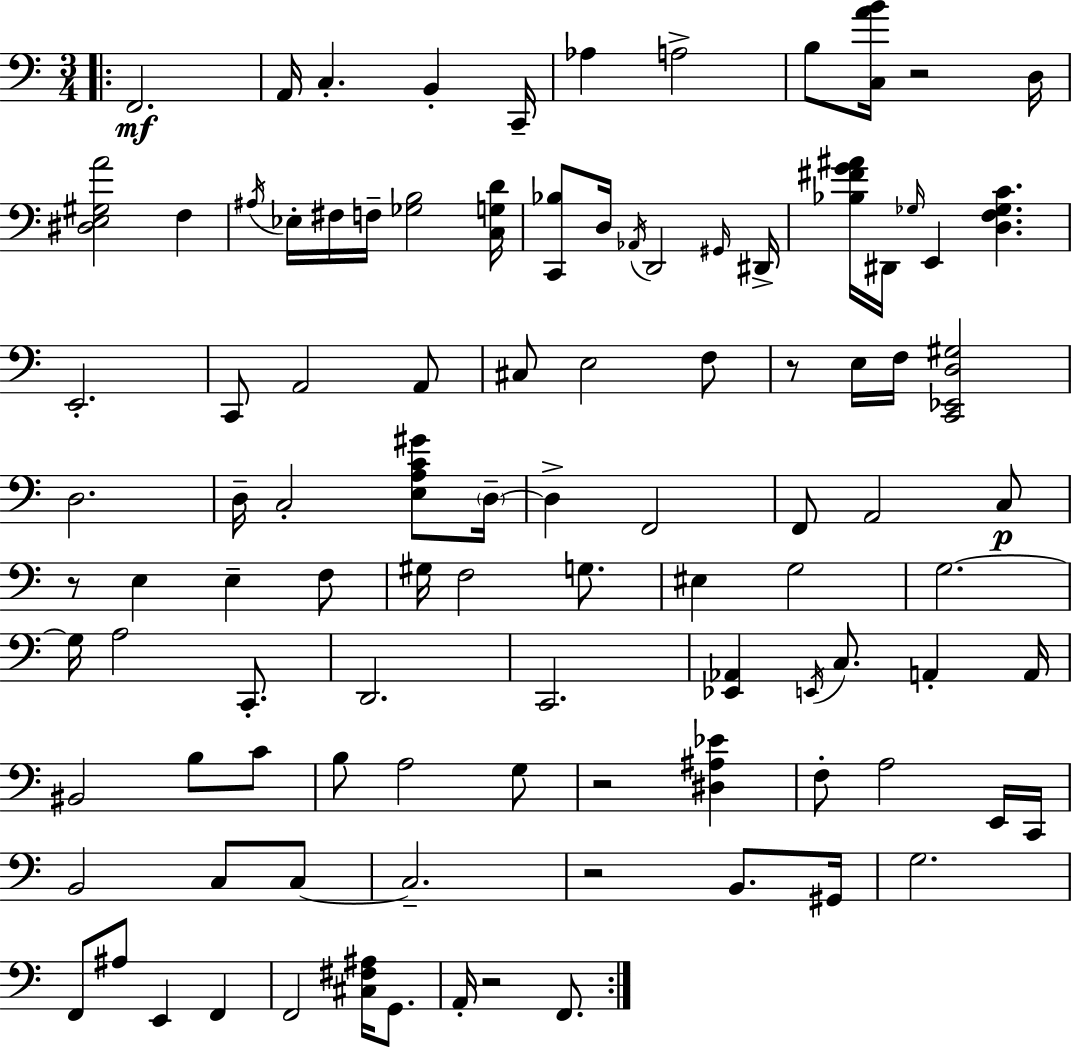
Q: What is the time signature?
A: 3/4